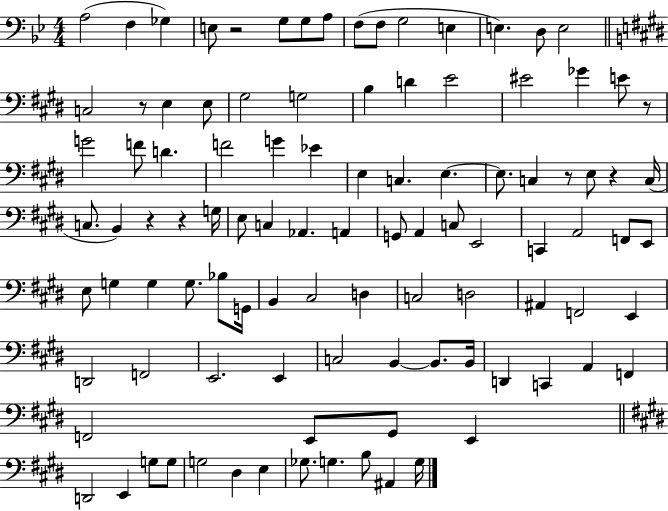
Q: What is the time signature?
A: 4/4